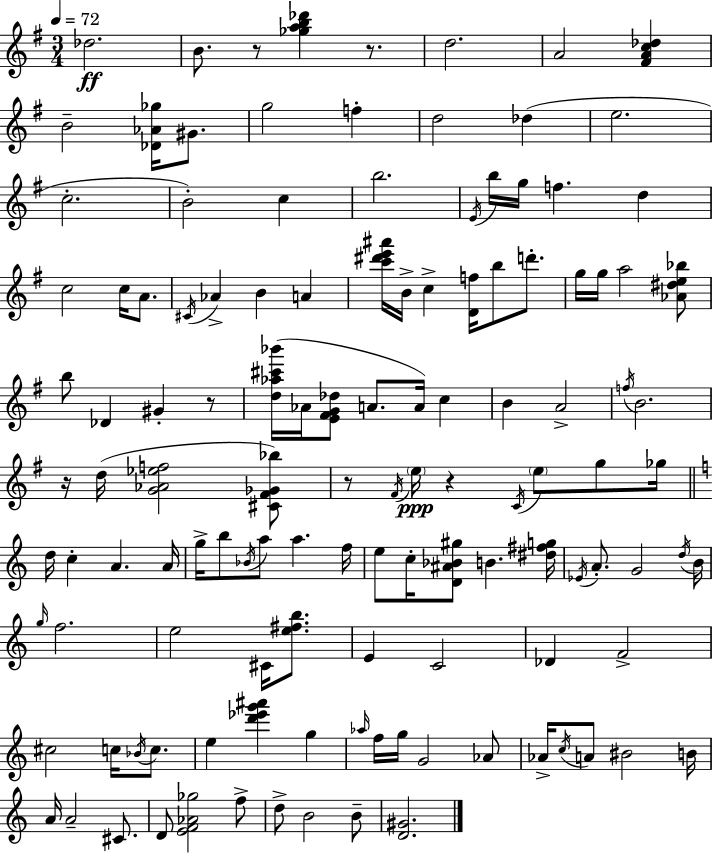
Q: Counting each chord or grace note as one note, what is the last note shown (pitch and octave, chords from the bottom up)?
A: [D4,G#4]